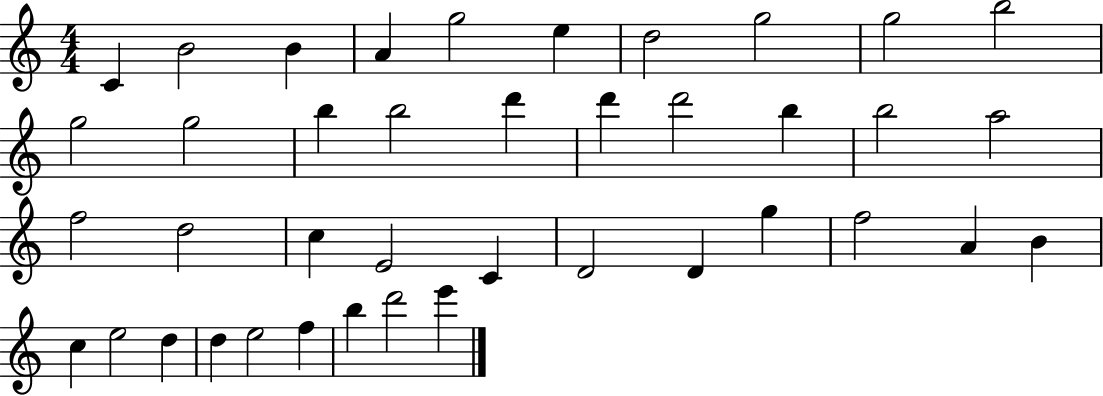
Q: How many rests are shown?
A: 0